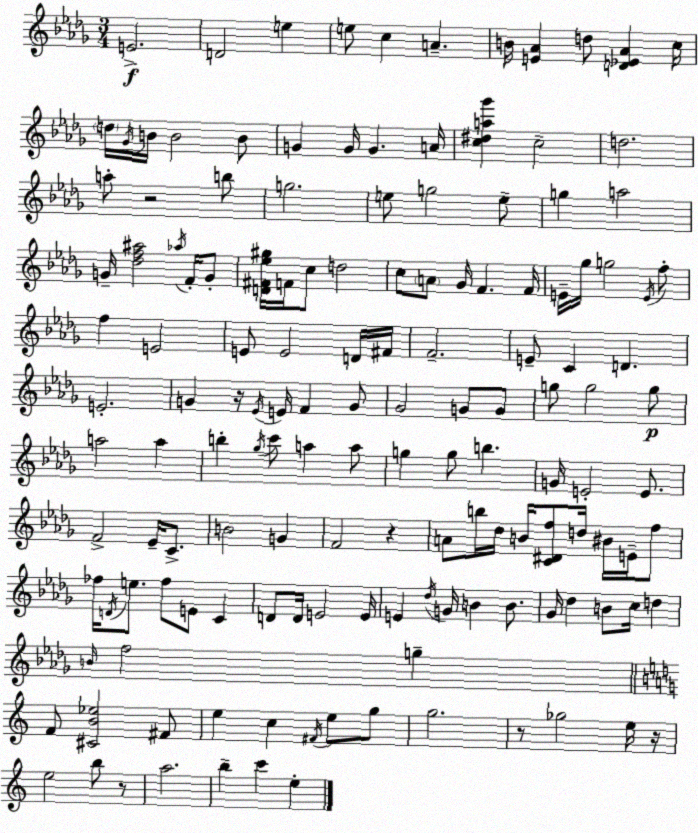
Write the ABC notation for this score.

X:1
T:
M:3/4
L:1/8
K:Bbm
!f!!accent!=E6 | =D4 =e2 | =e c2 !tenuto!=A3 | =B/2 [=EA]2 =d [=D_EA]2 c/2 |
=d/2 {/G/2} =B/2 =B4 =B | =G2 =G/2 =G3 =A/2 | [c^d=ag']2 !tenuto!c4 | =d6 |
.=a z4 =b | =g6 | =e =g4 !tenuto!=e | =g2 =a4 |
!tenuto!=G/2 [df^a]4 {/_a/2} .F/2 .=G | [=D^Fe^g]/2 =F/2 c =d4 | c =A G/2 F3 F/2 | !tenuto!=E/2 g/2 =g4 {/=E/2} .f |
f2 =E4 | =E =E4 =D/2 ^F/2 | !tenuto!F6 | !tenuto!=E C2 =D3 |
.=E6 | =G2 z/2 {/E/2} =E/2 F2 =G | G4 =G =G | =g =g4 !p!=g |
=a4 =a2 | .=b2 {/g/2} c' =a2 =a | =g2 =g =b3 | =G/2 .=E4 =E3/2 |
!accent!F4 !tenuto!E/2 !accent!C3/2 | =B4 =G2 | F4 z2 | =A =b/2 d/2 =B/2 [C^Df] =d/2 ^B/2 !tenuto!=E/2 f |
_f/2 {/=D/2} =e3/2 _f =E C2 | =D =D/2 =E4 =E/2 | =E2 {/d/2} =G/2 =B2 =B3/2 | G/2 d2 =B c/2 =d2 |
{=B/2} f4 !tenuto!=g2 ||
K:Am
F [^CB_e]4 ^F | e2 c2 {/^F/2} e g | g6 | z _g4 e/2 z/2 |
e4 b z | a6 | !tenuto!b2 c'2 .e2 |]